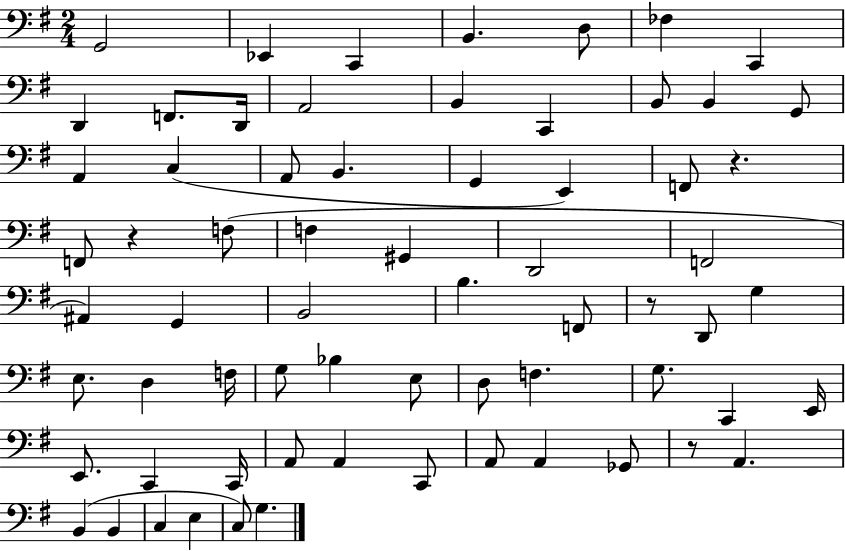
{
  \clef bass
  \numericTimeSignature
  \time 2/4
  \key g \major
  g,2 | ees,4 c,4 | b,4. d8 | fes4 c,4 | \break d,4 f,8. d,16 | a,2 | b,4 c,4 | b,8 b,4 g,8 | \break a,4 c4( | a,8 b,4. | g,4 e,4) | f,8 r4. | \break f,8 r4 f8( | f4 gis,4 | d,2 | f,2 | \break ais,4) g,4 | b,2 | b4. f,8 | r8 d,8 g4 | \break e8. d4 f16 | g8 bes4 e8 | d8 f4. | g8. c,4 e,16 | \break e,8. c,4 c,16 | a,8 a,4 c,8 | a,8 a,4 ges,8 | r8 a,4. | \break b,4( b,4 | c4 e4 | c8) g4. | \bar "|."
}